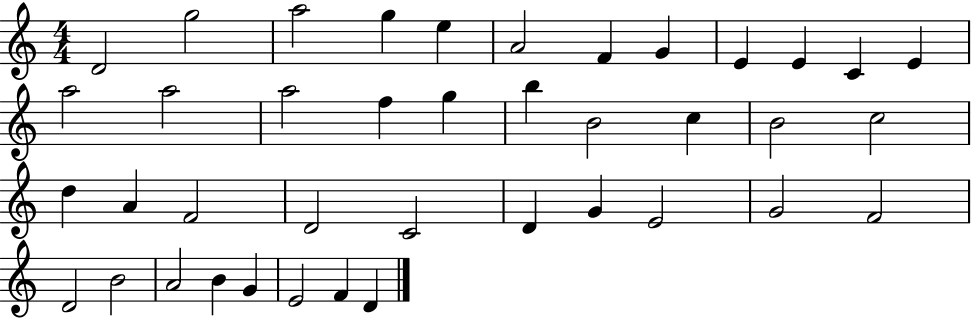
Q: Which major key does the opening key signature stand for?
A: C major